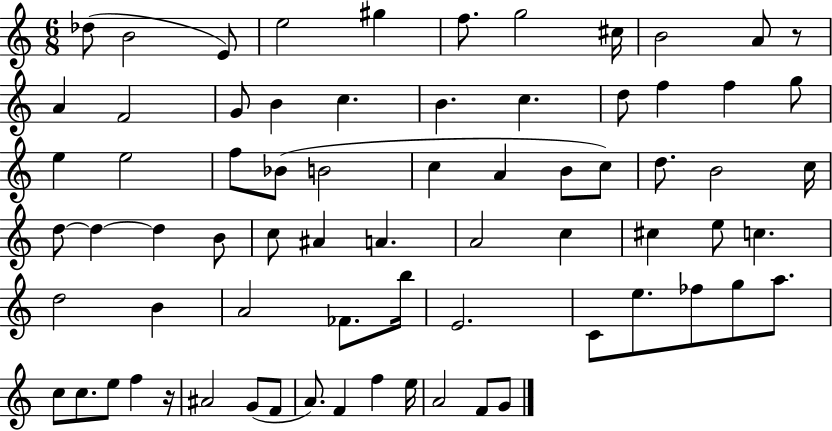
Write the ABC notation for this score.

X:1
T:
M:6/8
L:1/8
K:C
(_d B4 E) | e4 ^g2 | f3/2 g4 ^c/2 | B4 A z |
A2 F4 | G B2 c3 | B3 c3 | d f2 f2 g |
e2 e4 | f (_B =B4 | c2 A2 B c) | d3/2 B4 c/2 |
d- d2- d2 B | c ^A2 =A3 | A4 c2 | ^c2 e =c3 |
d4 B2 | A4 _F3/2 b/2 | E6 | C e3/2 _f g a3/2 |
c c3/2 e f2 z/2 | ^A4 (G F | A3/2) F2 f2 e/2 | A4 F G |]